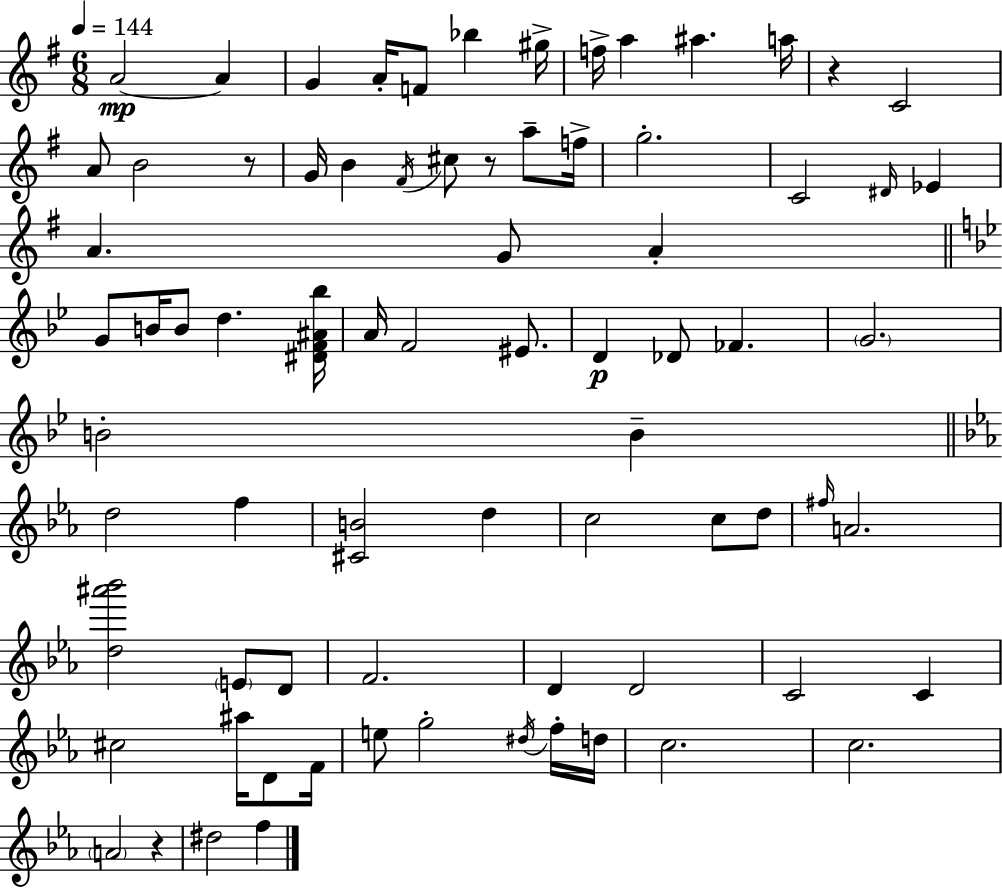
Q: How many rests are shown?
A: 4